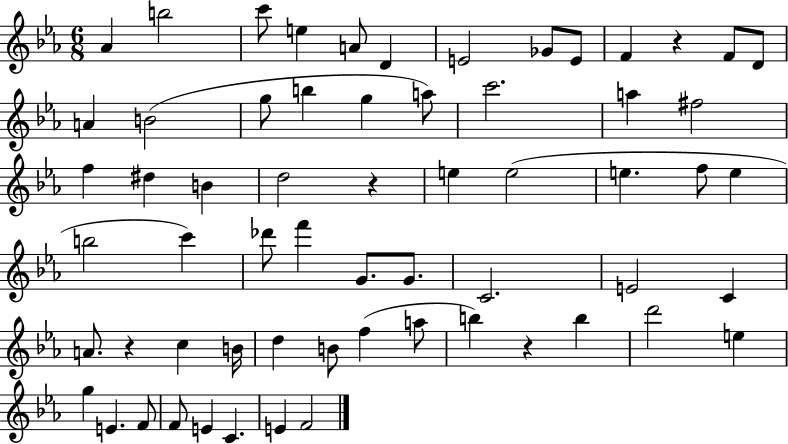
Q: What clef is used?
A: treble